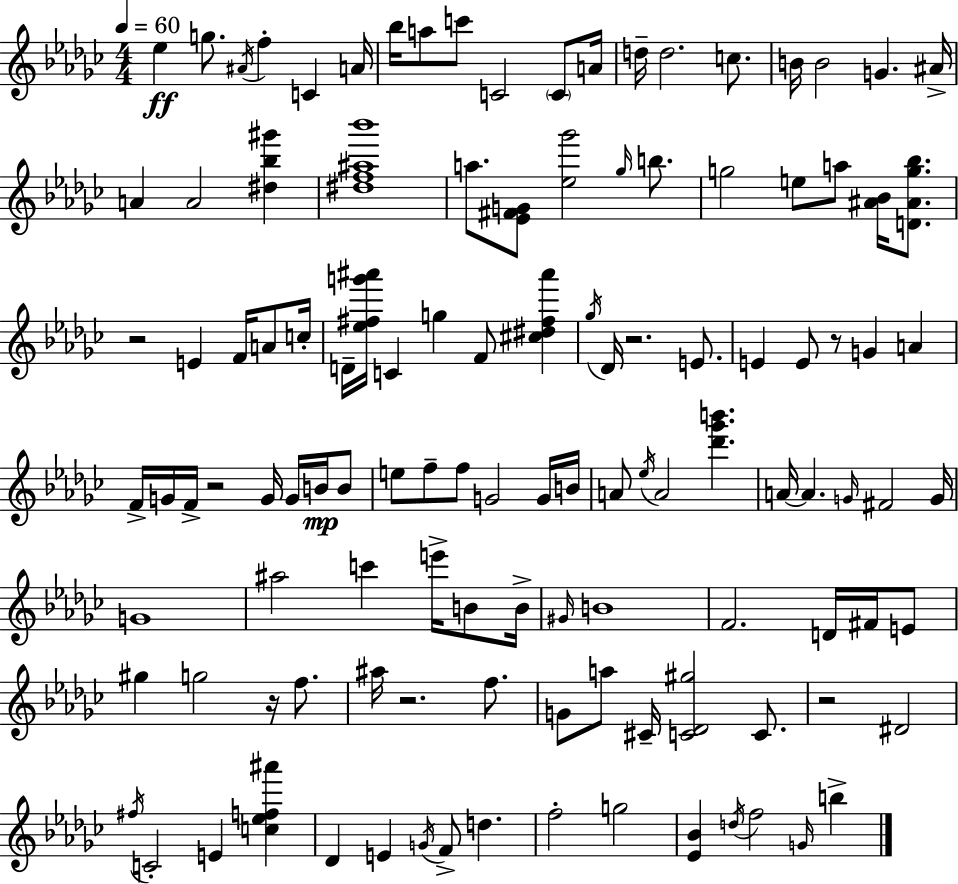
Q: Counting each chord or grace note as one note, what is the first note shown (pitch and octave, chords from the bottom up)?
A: Eb5